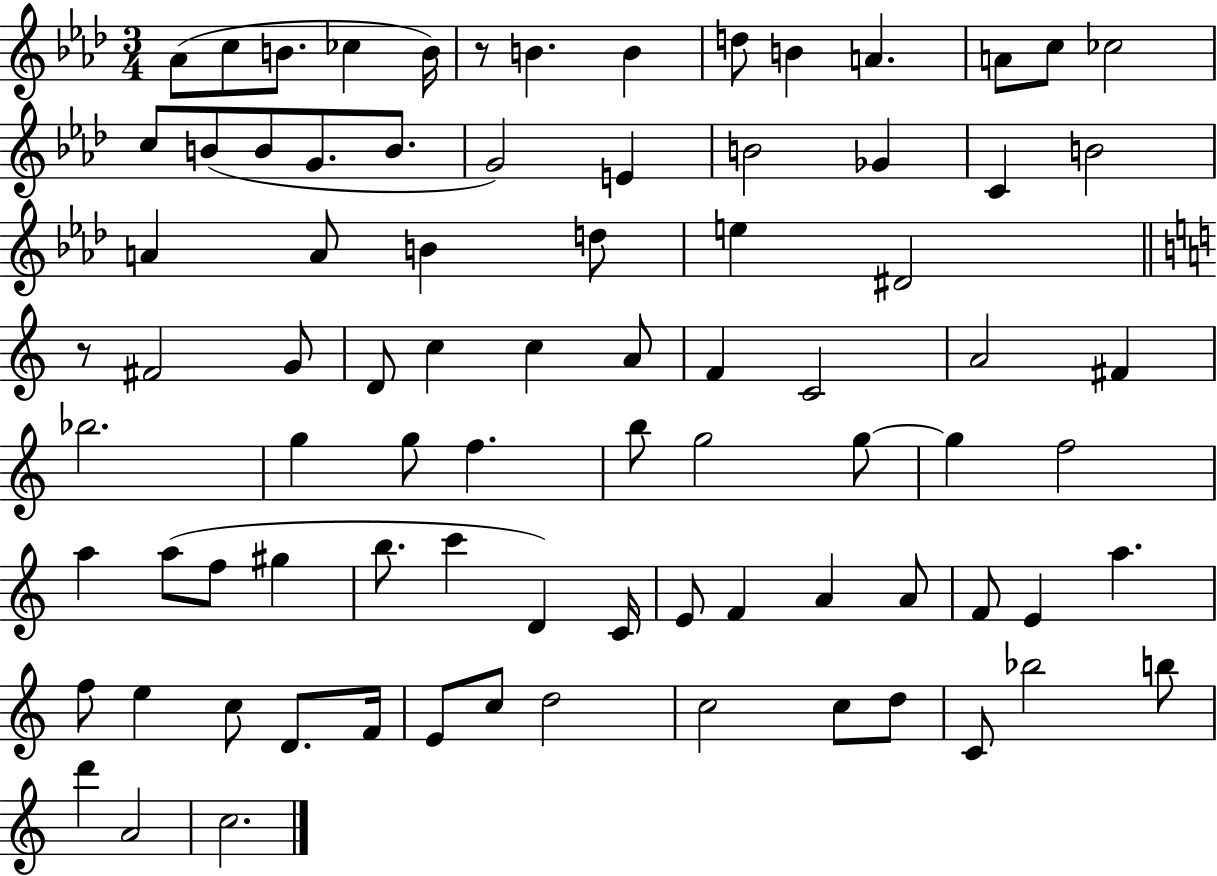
Ab4/e C5/e B4/e. Cb5/q B4/s R/e B4/q. B4/q D5/e B4/q A4/q. A4/e C5/e Cb5/h C5/e B4/e B4/e G4/e. B4/e. G4/h E4/q B4/h Gb4/q C4/q B4/h A4/q A4/e B4/q D5/e E5/q D#4/h R/e F#4/h G4/e D4/e C5/q C5/q A4/e F4/q C4/h A4/h F#4/q Bb5/h. G5/q G5/e F5/q. B5/e G5/h G5/e G5/q F5/h A5/q A5/e F5/e G#5/q B5/e. C6/q D4/q C4/s E4/e F4/q A4/q A4/e F4/e E4/q A5/q. F5/e E5/q C5/e D4/e. F4/s E4/e C5/e D5/h C5/h C5/e D5/e C4/e Bb5/h B5/e D6/q A4/h C5/h.